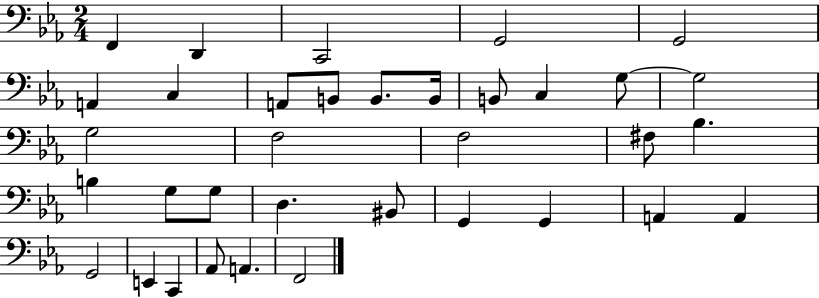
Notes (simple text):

F2/q D2/q C2/h G2/h G2/h A2/q C3/q A2/e B2/e B2/e. B2/s B2/e C3/q G3/e G3/h G3/h F3/h F3/h F#3/e Bb3/q. B3/q G3/e G3/e D3/q. B#2/e G2/q G2/q A2/q A2/q G2/h E2/q C2/q Ab2/e A2/q. F2/h